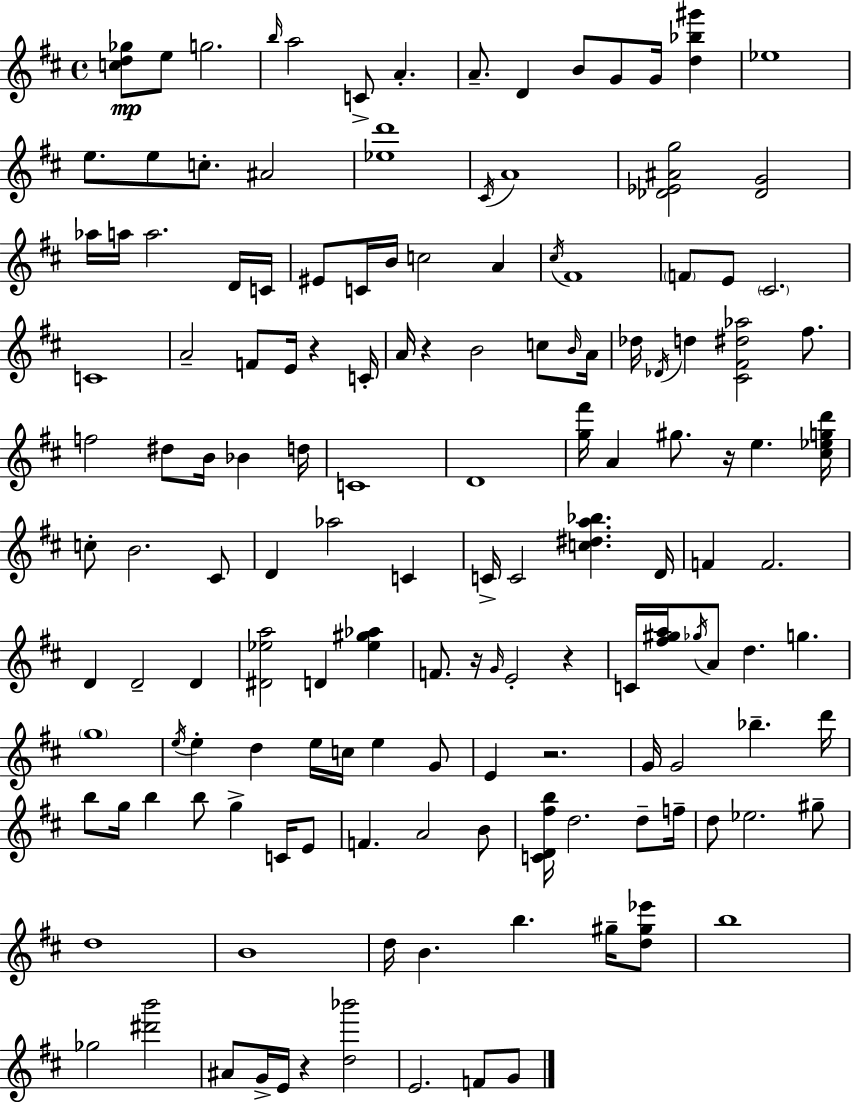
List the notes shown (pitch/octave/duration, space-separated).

[C5,D5,Gb5]/e E5/e G5/h. {B5/s} A5/h C4/e A4/q. A4/e. D4/q B4/e G4/e G4/s [D5,Bb5,G#6]/q Eb5/w E5/e. E5/e C5/e. A#4/h [Eb5,D6]/w {C#4/s} A4/w [Db4,Eb4,A#4,G5]/h [Db4,G4]/h Ab5/s A5/s A5/h. D4/s C4/s E#4/e C4/s B4/s C5/h A4/q {C#5/s} F#4/w F4/e E4/e C#4/h. C4/w A4/h F4/e E4/s R/q C4/s A4/s R/q B4/h C5/e {B4/s} A4/s Db5/s {Db4/s} D5/q [C#4,F#4,D#5,Ab5]/h F#5/e. F5/h D#5/e B4/s Bb4/q D5/s C4/w D4/w [G5,F#6]/s A4/q G#5/e. R/s E5/q. [C#5,Eb5,G5,D6]/s C5/e B4/h. C#4/e D4/q Ab5/h C4/q C4/s C4/h [C5,D#5,A5,Bb5]/q. D4/s F4/q F4/h. D4/q D4/h D4/q [D#4,Eb5,A5]/h D4/q [Eb5,G#5,Ab5]/q F4/e. R/s {G4/s} E4/h R/q C4/s [F#5,G#5,A5]/s {Gb5/s} A4/e D5/q. G5/q. G5/w {E5/s} E5/q D5/q E5/s C5/s E5/q G4/e E4/q R/h. G4/s G4/h Bb5/q. D6/s B5/e G5/s B5/q B5/e G5/q C4/s E4/e F4/q. A4/h B4/e [C4,D4,F#5,B5]/s D5/h. D5/e F5/s D5/e Eb5/h. G#5/e D5/w B4/w D5/s B4/q. B5/q. G#5/s [D5,G#5,Eb6]/e B5/w Gb5/h [D#6,B6]/h A#4/e G4/s E4/s R/q [D5,Bb6]/h E4/h. F4/e G4/e